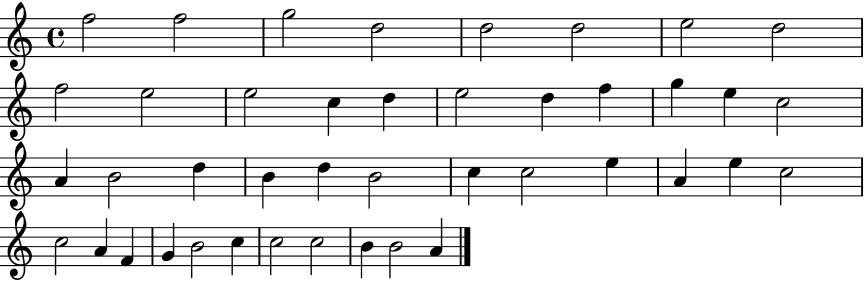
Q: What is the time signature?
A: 4/4